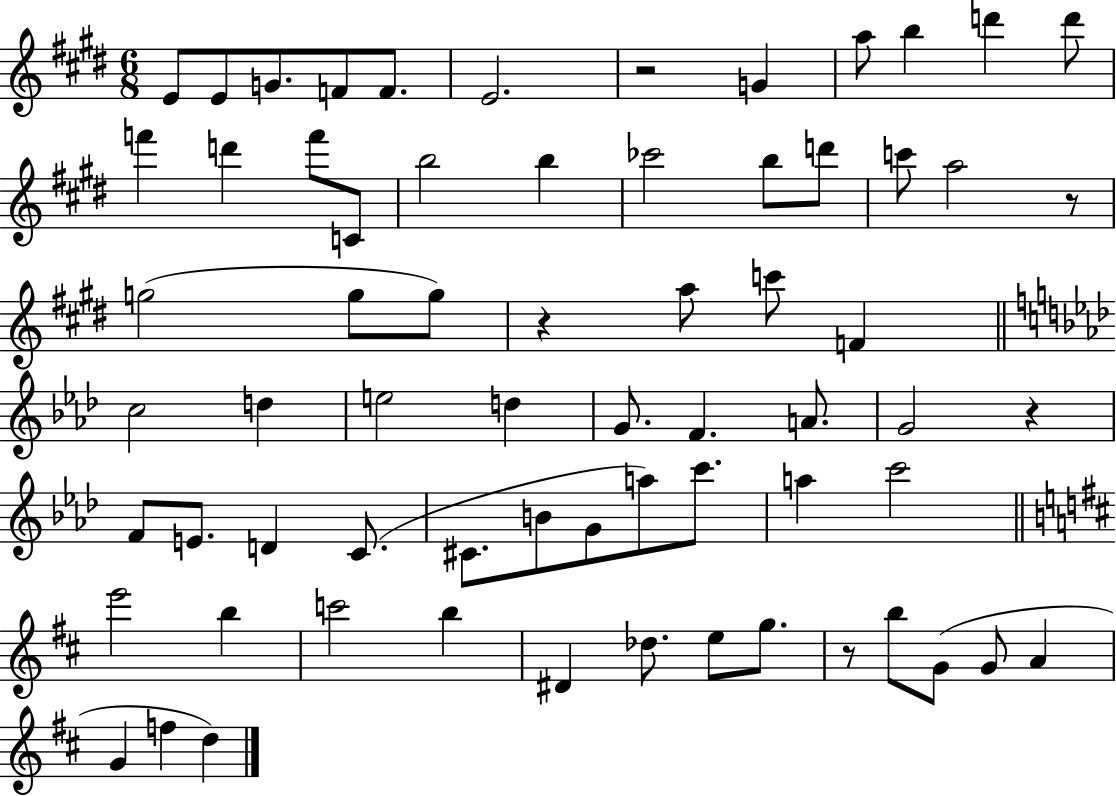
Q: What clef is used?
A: treble